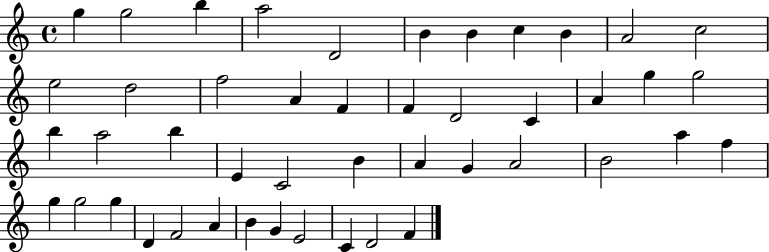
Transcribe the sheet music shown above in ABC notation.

X:1
T:
M:C
L:1/8
K:C
g2 g4 b2 | a4 D4 | B2 B2 c2 B2 | A4 c4 |
e4 d4 | f4 A2 F2 | F2 D4 C2 | A2 g2 g4 |
b2 a4 b2 | E2 C4 B2 | A2 G2 A4 | B4 a2 f2 |
g2 g4 g2 | D2 F4 A2 | B2 G2 E4 | C2 D4 F2 |]